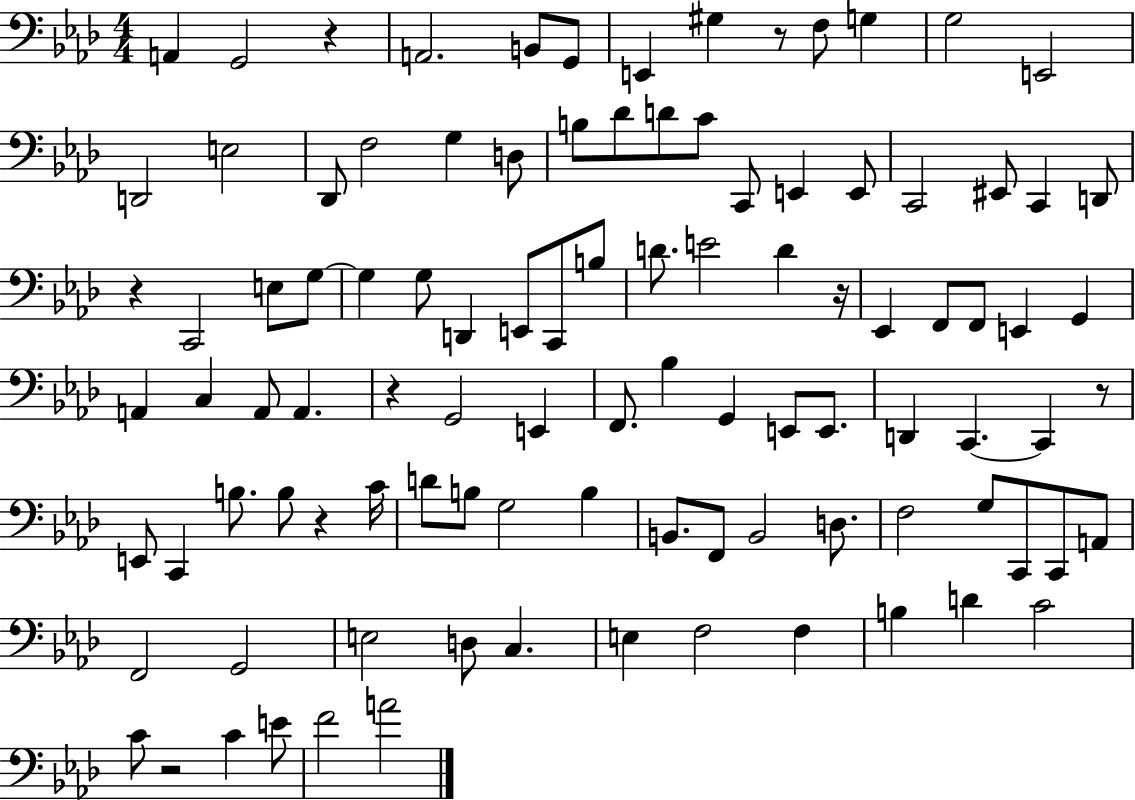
A2/q G2/h R/q A2/h. B2/e G2/e E2/q G#3/q R/e F3/e G3/q G3/h E2/h D2/h E3/h Db2/e F3/h G3/q D3/e B3/e Db4/e D4/e C4/e C2/e E2/q E2/e C2/h E#2/e C2/q D2/e R/q C2/h E3/e G3/e G3/q G3/e D2/q E2/e C2/e B3/e D4/e. E4/h D4/q R/s Eb2/q F2/e F2/e E2/q G2/q A2/q C3/q A2/e A2/q. R/q G2/h E2/q F2/e. Bb3/q G2/q E2/e E2/e. D2/q C2/q. C2/q R/e E2/e C2/q B3/e. B3/e R/q C4/s D4/e B3/e G3/h B3/q B2/e. F2/e B2/h D3/e. F3/h G3/e C2/e C2/e A2/e F2/h G2/h E3/h D3/e C3/q. E3/q F3/h F3/q B3/q D4/q C4/h C4/e R/h C4/q E4/e F4/h A4/h